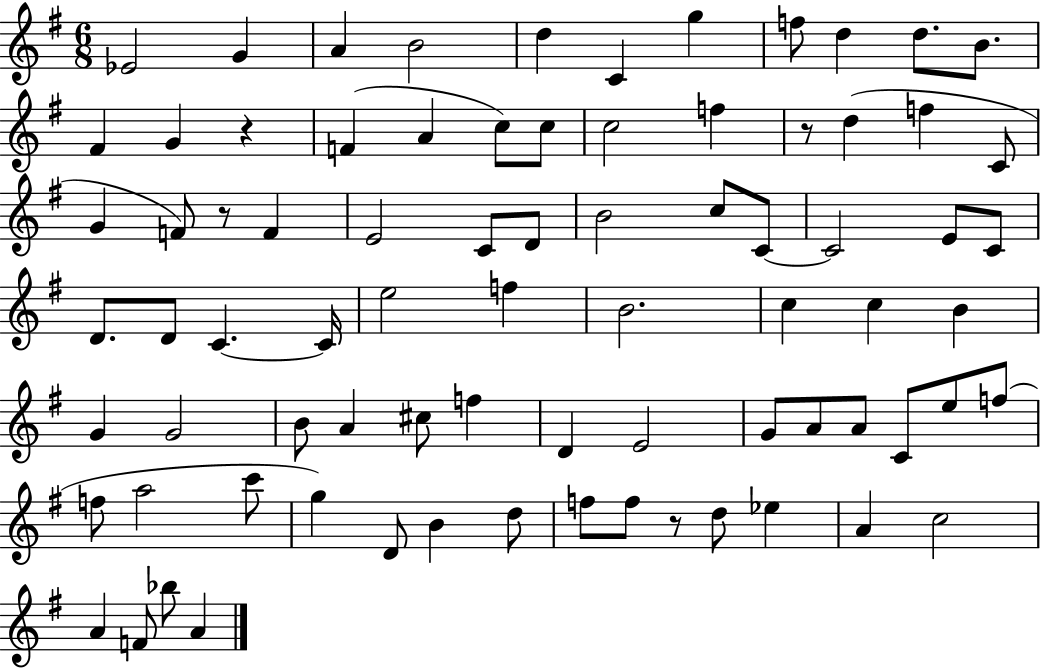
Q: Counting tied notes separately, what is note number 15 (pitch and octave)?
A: A4